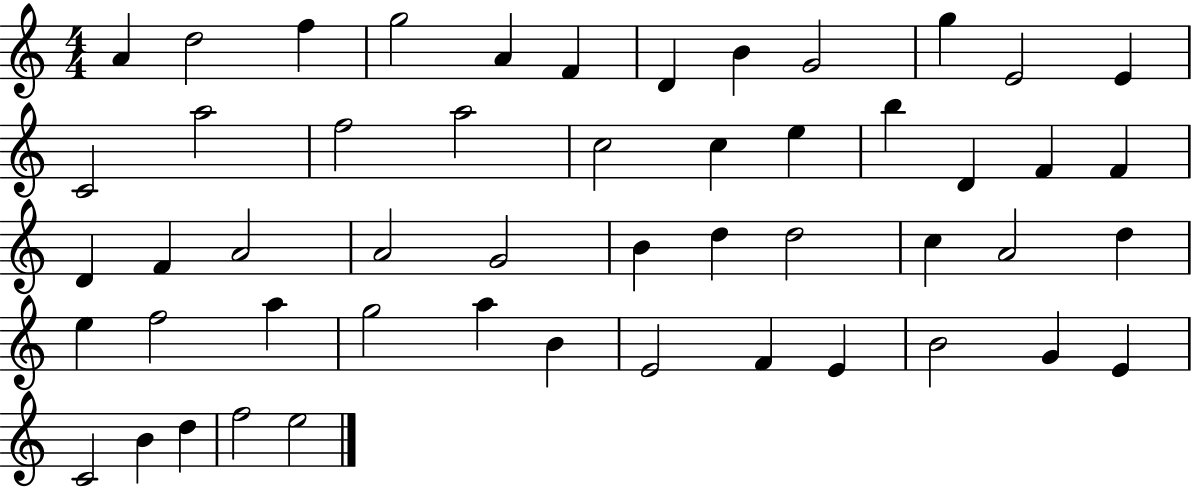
X:1
T:
M:4/4
L:1/8
K:C
A2 d4 f2 | g4 A2 F2 | D2 B2 G4 | g2 E4 E2 |
C4 a4 | f4 a4 | c4 c2 e2 | b2 D2 F2 F2 |
D2 F2 A4 | A4 G4 | B2 d2 d4 | c2 A4 d2 |
e2 f4 a2 | g4 a2 B2 | E4 F2 E2 | B4 G2 E2 |
C4 B2 d2 | f4 e4 |]